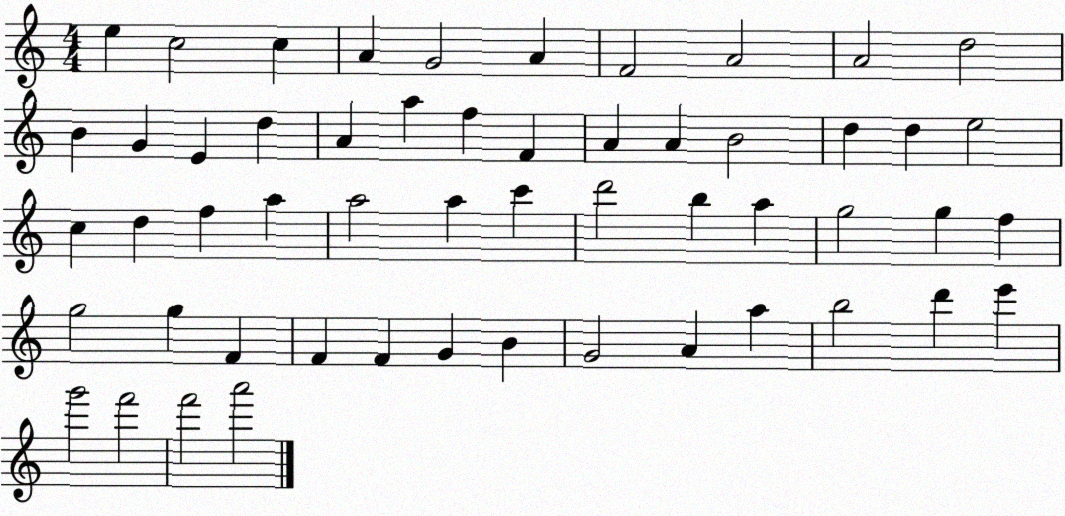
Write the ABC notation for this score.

X:1
T:
M:4/4
L:1/8
K:C
e2 c4 c2 | A2 G4 A2 | F4 A4 | A4 d4 |
B2 G2 E2 d2 | A2 a2 f2 F2 | A2 A2 B4 | d2 d2 e4 |
c2 d2 f2 a2 | a4 a2 c'2 | d'4 b2 a2 | g4 g2 f2 |
g4 g2 F2 | F2 F2 G2 B2 | G4 A2 a2 | b4 d'2 e'2 |
g'4 f'4 | f'4 a'4 |]